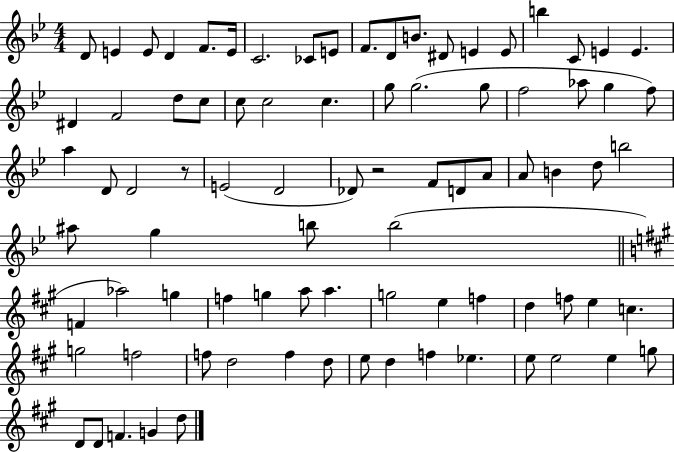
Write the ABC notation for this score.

X:1
T:
M:4/4
L:1/8
K:Bb
D =E2 =E D2 F3/2 =E/2 | C6 _C =E | F3/2 D =B3/2 ^D =E2 =E | =b2 C =E2 =E3 |
^D2 F4 =d c | c c4 c3 | g (g6 g | f4 _a g2 f) |
a2 D D4 z | (=E4 D4 | _D) z4 F =D A | A =B2 d =b4 |
^a g2 =b (=b4 ||
K:A
=F2 _a4) =g2 | =f2 =g2 a a3 | =g4 e2 =f2 | d2 =f e2 =c3 |
=g4 =f4 | =f d4 =f2 d | e d2 =f2 _e3 | e e4 e2 =g |
D D =F3 =G2 d |]